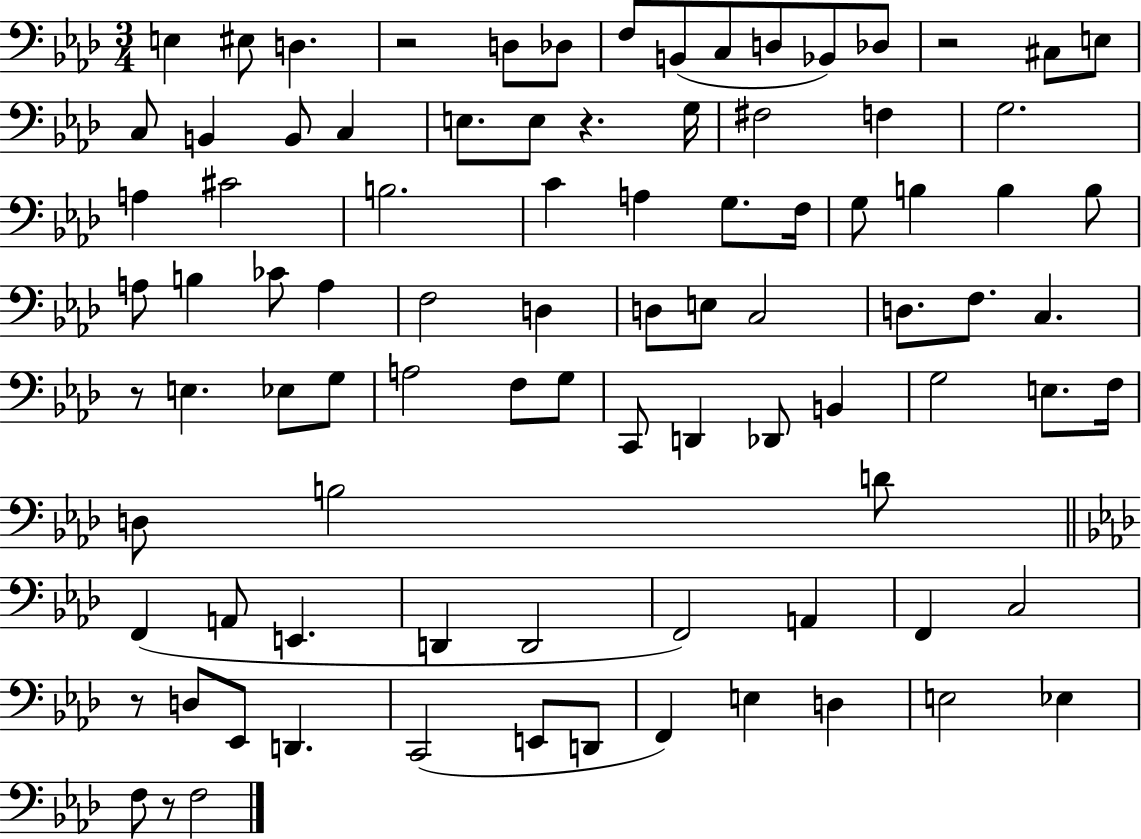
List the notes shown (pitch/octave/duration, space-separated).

E3/q E#3/e D3/q. R/h D3/e Db3/e F3/e B2/e C3/e D3/e Bb2/e Db3/e R/h C#3/e E3/e C3/e B2/q B2/e C3/q E3/e. E3/e R/q. G3/s F#3/h F3/q G3/h. A3/q C#4/h B3/h. C4/q A3/q G3/e. F3/s G3/e B3/q B3/q B3/e A3/e B3/q Cb4/e A3/q F3/h D3/q D3/e E3/e C3/h D3/e. F3/e. C3/q. R/e E3/q. Eb3/e G3/e A3/h F3/e G3/e C2/e D2/q Db2/e B2/q G3/h E3/e. F3/s D3/e B3/h D4/e F2/q A2/e E2/q. D2/q D2/h F2/h A2/q F2/q C3/h R/e D3/e Eb2/e D2/q. C2/h E2/e D2/e F2/q E3/q D3/q E3/h Eb3/q F3/e R/e F3/h